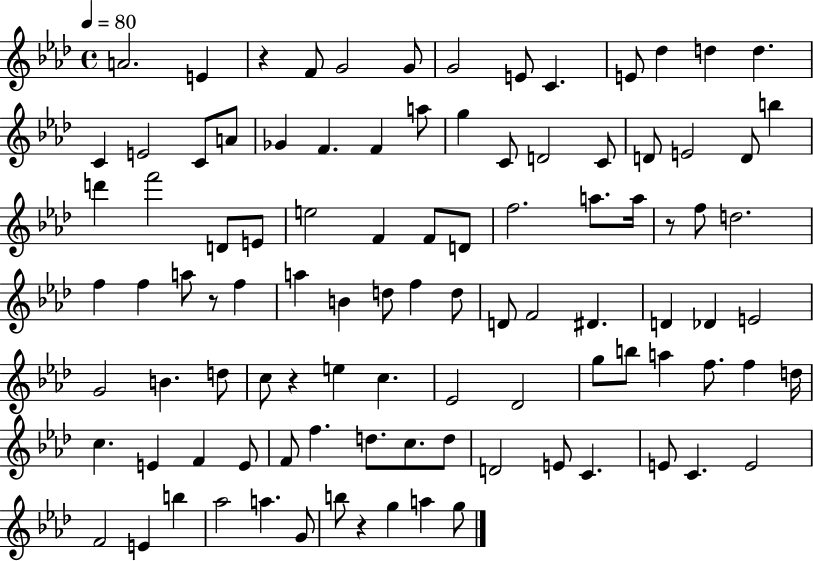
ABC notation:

X:1
T:
M:C
L:1/8
Q:1/4=80
K:Ab
=A6 =E2 | z2 F G4 G | G4 =E C3 | =E d2 =d2 =d3 |
C2 =E4 C =A | _G2 F3 F2 =a | g2 C =D4 C | =D =E4 =D =b2 |
=d'2 f'4 =D =E | =e4 F2 F =D | f6 =a3/2 =a/2 | z f =d6 |
f2 f2 =a z f2 | =a2 =B2 =d f2 =d | =D F4 ^D3 | =D2 _D2 =E4 |
G4 =B3 =d | c z2 =e2 c3 | E4 D4 | g =b =a2 f3/2 f2 =d/2 |
c3 =E2 F2 =E | F f3 =d3/2 c3/2 =d | =D4 =E C3 | =E C3 =E4 |
F4 =E2 =b2 | a4 =a3 G | =b z2 g2 =a2 g |]